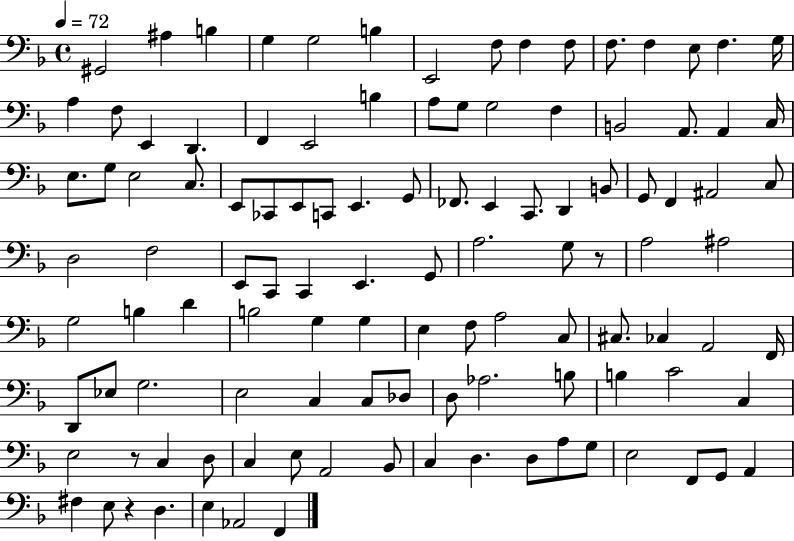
{
  \clef bass
  \time 4/4
  \defaultTimeSignature
  \key f \major
  \tempo 4 = 72
  gis,2 ais4 b4 | g4 g2 b4 | e,2 f8 f4 f8 | f8. f4 e8 f4. g16 | \break a4 f8 e,4 d,4. | f,4 e,2 b4 | a8 g8 g2 f4 | b,2 a,8. a,4 c16 | \break e8. g8 e2 c8. | e,8 ces,8 e,8 c,8 e,4. g,8 | fes,8. e,4 c,8. d,4 b,8 | g,8 f,4 ais,2 c8 | \break d2 f2 | e,8 c,8 c,4 e,4. g,8 | a2. g8 r8 | a2 ais2 | \break g2 b4 d'4 | b2 g4 g4 | e4 f8 a2 c8 | cis8. ces4 a,2 f,16 | \break d,8 ees8 g2. | e2 c4 c8 des8 | d8 aes2. b8 | b4 c'2 c4 | \break e2 r8 c4 d8 | c4 e8 a,2 bes,8 | c4 d4. d8 a8 g8 | e2 f,8 g,8 a,4 | \break fis4 e8 r4 d4. | e4 aes,2 f,4 | \bar "|."
}